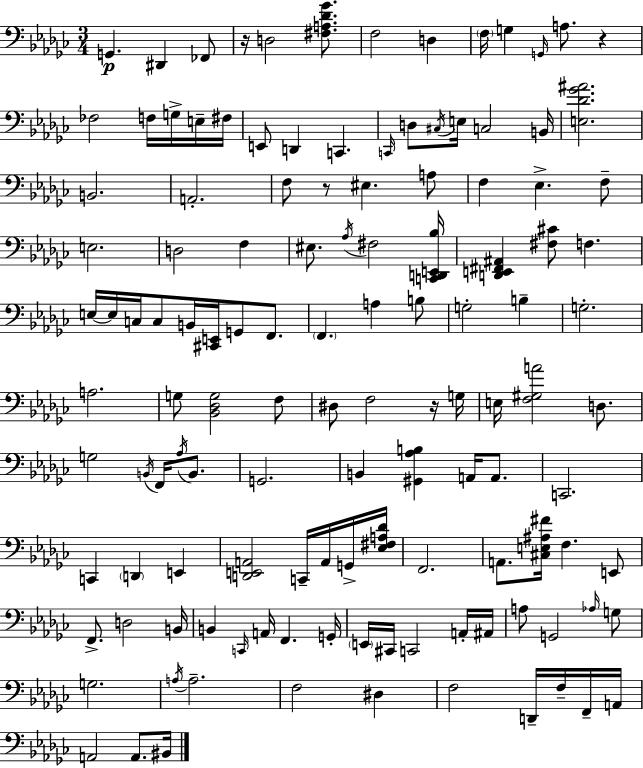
G2/q. D#2/q Fb2/e R/s D3/h [F#3,A3,Db4,Gb4]/e. F3/h D3/q F3/s G3/q {G2/s} A3/e. R/q Fb3/h F3/s G3/s E3/s F#3/s E2/e D2/q C2/q. {C2/s} D3/e {C#3/s} E3/s C3/h B2/s [E3,Db4,Gb4,A#4]/h. B2/h. A2/h. F3/e R/e E#3/q. A3/e F3/q Eb3/q. F3/e E3/h. D3/h F3/q E#3/e. {Ab3/s} F#3/h [C2,D2,E2,Bb3]/s [D2,E2,F#2,A#2]/q [F#3,C#4]/e F3/q. E3/s E3/s C3/s C3/e B2/s [C#2,E2]/s G2/e F2/e. F2/q. A3/q B3/e G3/h B3/q G3/h. A3/h. G3/e [Bb2,Db3,G3]/h F3/e D#3/e F3/h R/s G3/s E3/s [F3,G#3,A4]/h D3/e. G3/h {B2/s} F2/s {Ab3/s} B2/e. G2/h. B2/q [G#2,Ab3,B3]/q A2/s A2/e. C2/h. C2/q D2/q E2/q [D2,E2,A2]/h C2/s A2/s G2/s [Eb3,F#3,A3,Db4]/s F2/h. A2/e. [C#3,E3,A#3,F#4]/s F3/q. E2/e F2/e. D3/h B2/s B2/q {C2/s} A2/s F2/q. G2/s E2/s C#2/s C2/h A2/s A#2/s A3/e G2/h {Ab3/s} G3/e G3/h. {A3/s} A3/h. F3/h D#3/q F3/h D2/s F3/s F2/s A2/s A2/h A2/e. B#2/s